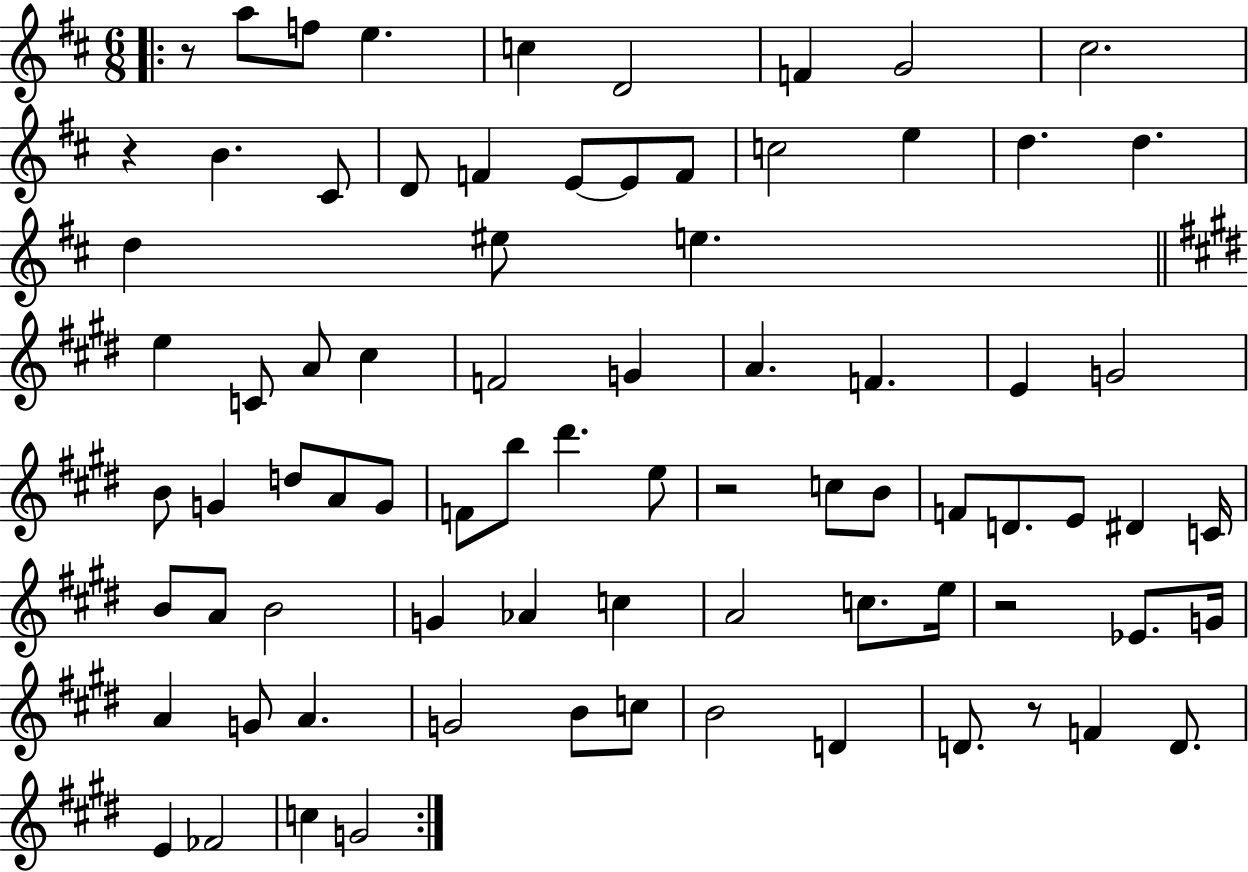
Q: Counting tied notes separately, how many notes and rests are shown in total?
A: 79